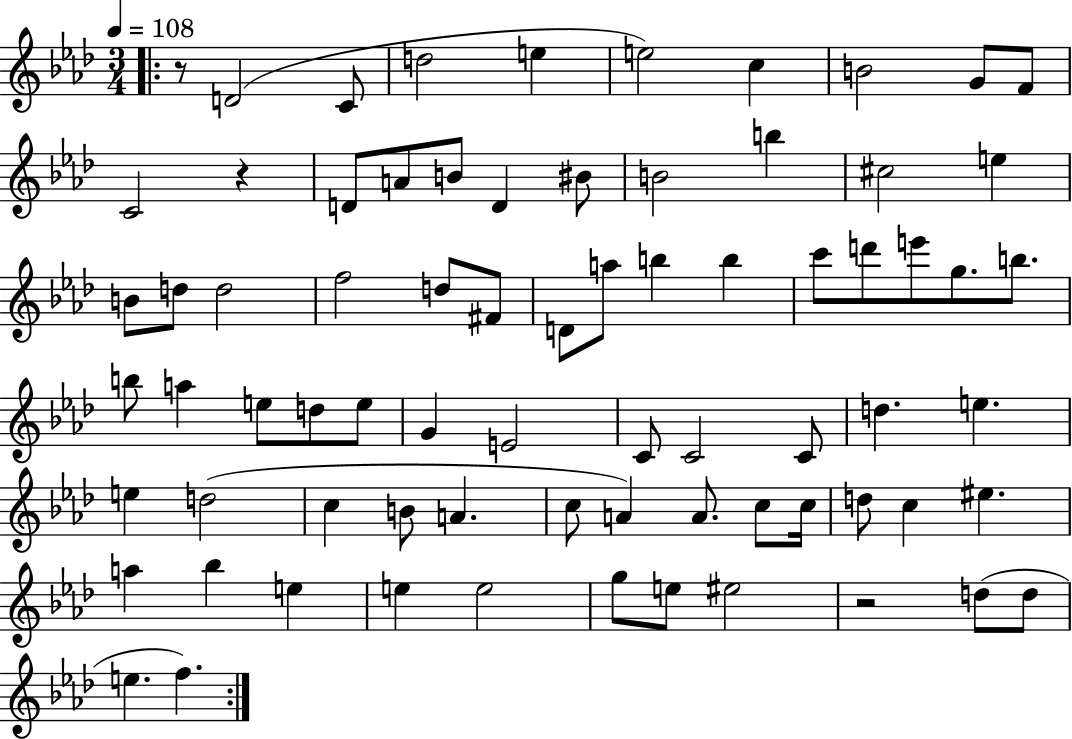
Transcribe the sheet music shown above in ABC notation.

X:1
T:
M:3/4
L:1/8
Q:1/4=108
K:Ab
|: z (=D4 C | =d4 =e2 | =e4) c2 | =B4 G F |
C4 z2 | =D =A =B =D2 ^B | =B4 =b2 | ^c4 =e2 |
=B =d =d4 | f4 =d ^F | =D =a =b2 =b2 | c' =d' =e' g3/2 =b3/2 |
=b =a2 =e =d =e | G2 =E4 | C C4 C | =d3 =e3 |
=e2 (=d4 | c2 =B =A3 | c =A2) =A3/2 c c/2 | =d c2 ^e3 |
=a2 b2 =e2 | =e2 =e4 | g =e ^e4 | z4 (=d =d |
=e3 f3) :|